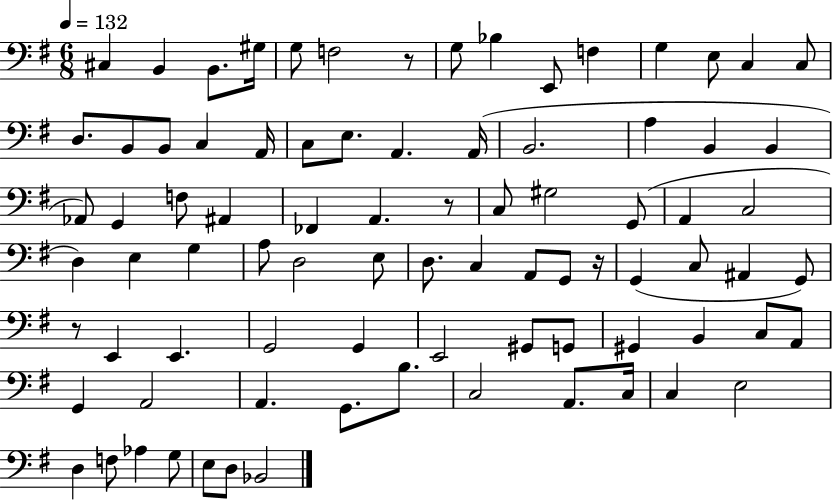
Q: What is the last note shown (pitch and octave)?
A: Bb2